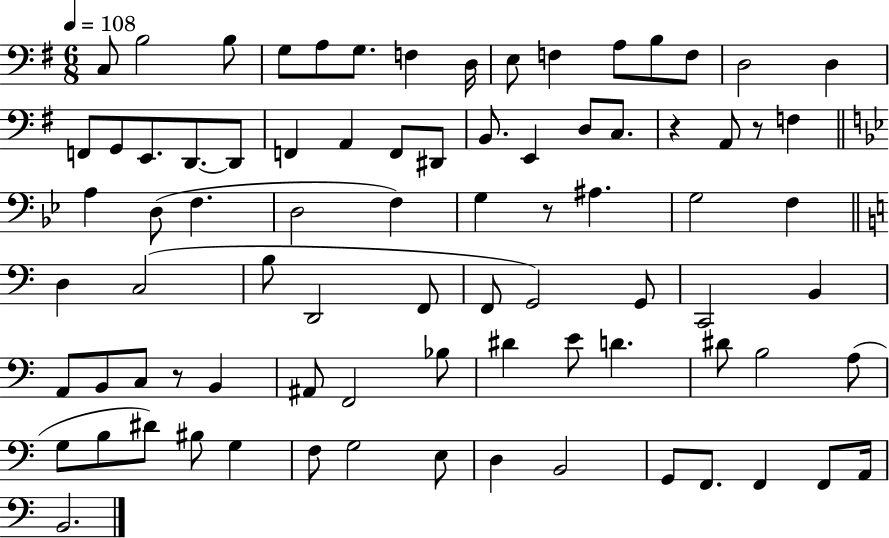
C3/e B3/h B3/e G3/e A3/e G3/e. F3/q D3/s E3/e F3/q A3/e B3/e F3/e D3/h D3/q F2/e G2/e E2/e. D2/e. D2/e F2/q A2/q F2/e D#2/e B2/e. E2/q D3/e C3/e. R/q A2/e R/e F3/q A3/q D3/e F3/q. D3/h F3/q G3/q R/e A#3/q. G3/h F3/q D3/q C3/h B3/e D2/h F2/e F2/e G2/h G2/e C2/h B2/q A2/e B2/e C3/e R/e B2/q A#2/e F2/h Bb3/e D#4/q E4/e D4/q. D#4/e B3/h A3/e G3/e B3/e D#4/e B#3/e G3/q F3/e G3/h E3/e D3/q B2/h G2/e F2/e. F2/q F2/e A2/s B2/h.